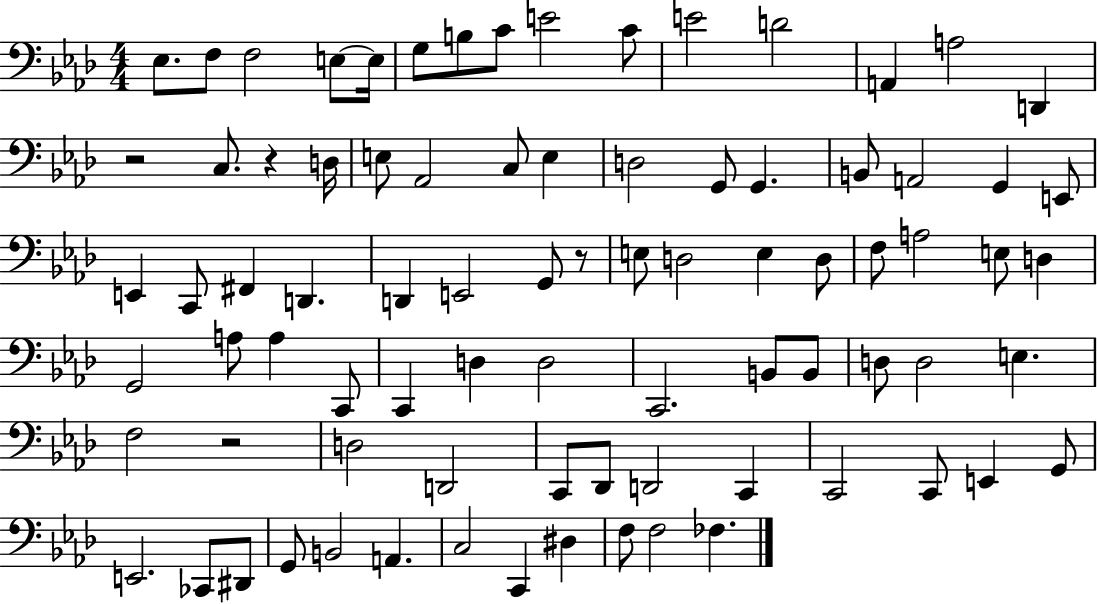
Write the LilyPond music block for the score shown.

{
  \clef bass
  \numericTimeSignature
  \time 4/4
  \key aes \major
  ees8. f8 f2 e8~ e16 | g8 b8 c'8 e'2 c'8 | e'2 d'2 | a,4 a2 d,4 | \break r2 c8. r4 d16 | e8 aes,2 c8 e4 | d2 g,8 g,4. | b,8 a,2 g,4 e,8 | \break e,4 c,8 fis,4 d,4. | d,4 e,2 g,8 r8 | e8 d2 e4 d8 | f8 a2 e8 d4 | \break g,2 a8 a4 c,8 | c,4 d4 d2 | c,2. b,8 b,8 | d8 d2 e4. | \break f2 r2 | d2 d,2 | c,8 des,8 d,2 c,4 | c,2 c,8 e,4 g,8 | \break e,2. ces,8 dis,8 | g,8 b,2 a,4. | c2 c,4 dis4 | f8 f2 fes4. | \break \bar "|."
}